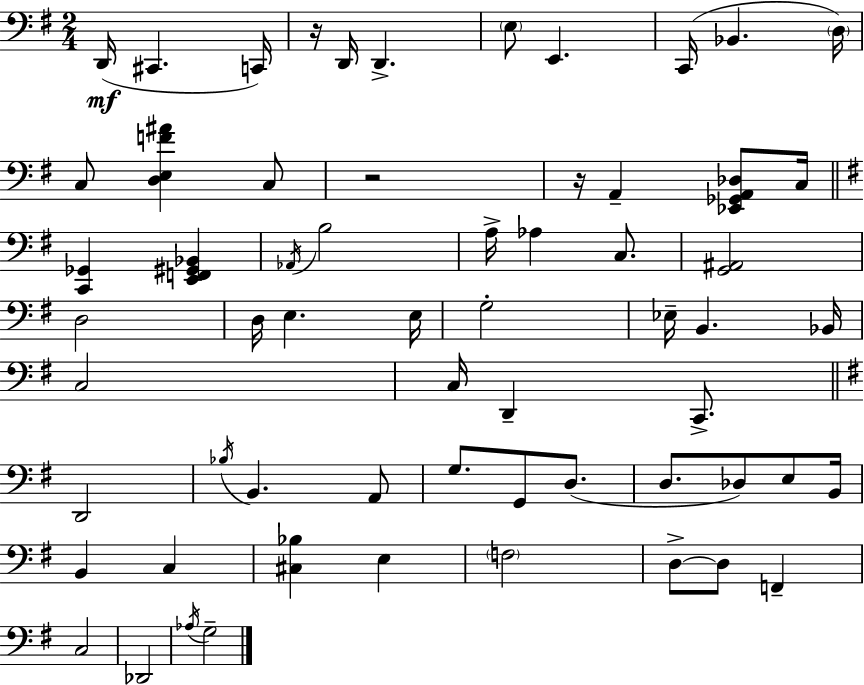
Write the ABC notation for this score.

X:1
T:
M:2/4
L:1/8
K:Em clef=bass
(!mf!D,,/2 ^C,,3 =C,,/2) | z/2 D,,/2 !accent!D,,3 | E, E,,3 | (C,,/2 _B,,3 D,/2) |
C, [D,E,=F^A]2 C, | z4 | z/2 !tenuto!A,,2 [_E,,_G,,A,,_D,] C,/2 ||
K:G clef=bass
[C,,_G,,]2 [E,,=F,,^G,,_B,,]2 | {/_A,,/2} B,4 | !accent!A,/2 _A,2 C,3/2 | [G,,^A,,]4 |
D,4 | D,/2 E,3 E,/2 | .G,4 | !tenuto!_E,/2 B,,3 _B,,/2 |
C,4 | C,/2 !tenuto!D,,2 !accent!C,,3/2 ||
K:G clef=bass
D,,4 | {/_B,/2} =B,,3 A,, | G,3/2 G,, (D,3/2 | D,3/2 _D,) E, B,,/2 |
B,,2 C,2 | [^C,_B,]2 E,2 | =F,4 | !accent!D,- D, !tenuto!=F,,2 |
C,4 | _D,,4 | {/_A,/2} !tenuto!G,4 |]